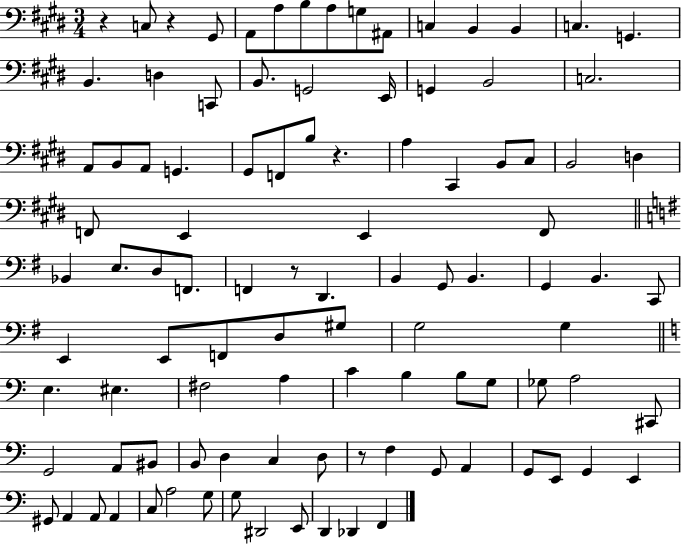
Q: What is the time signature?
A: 3/4